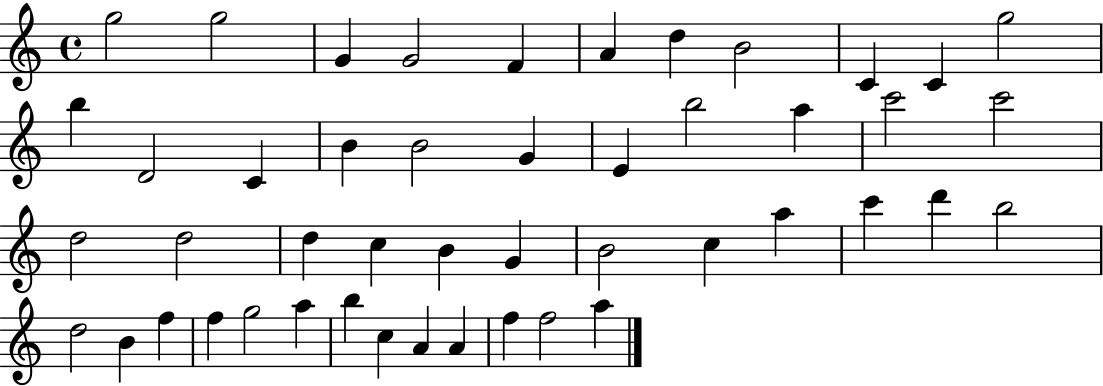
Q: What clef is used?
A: treble